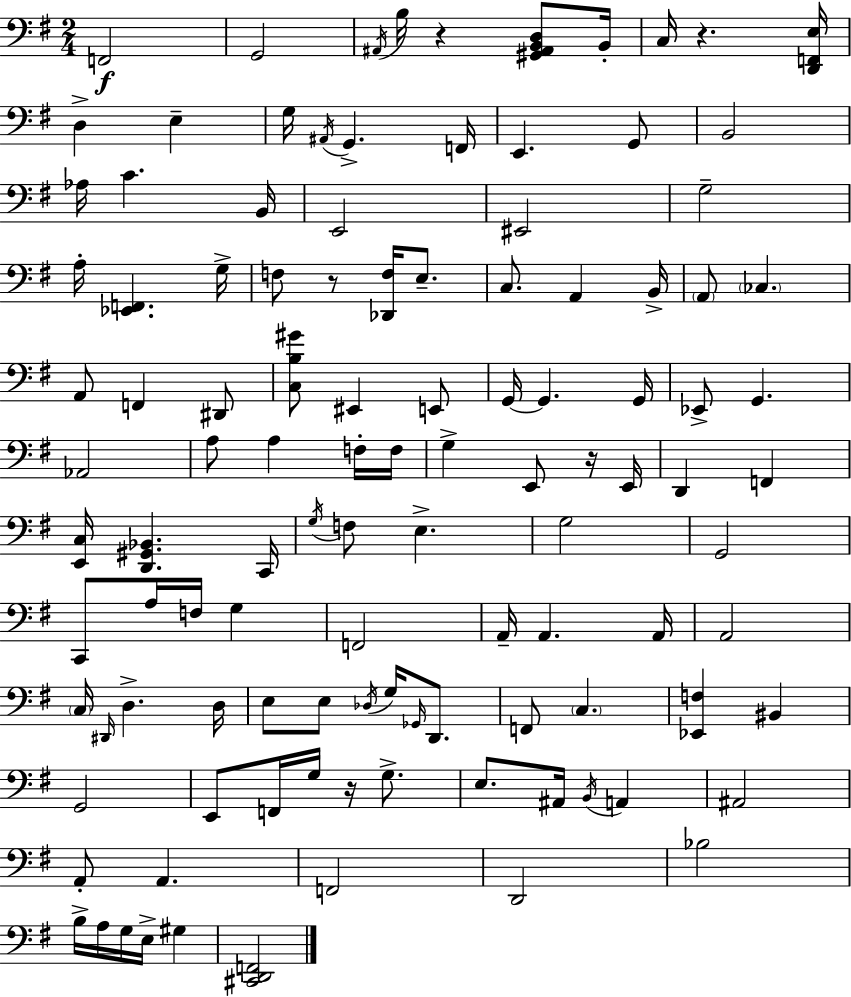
{
  \clef bass
  \numericTimeSignature
  \time 2/4
  \key e \minor
  f,2\f | g,2 | \acciaccatura { ais,16 } b16 r4 <gis, ais, b, d>8 b,16-. | c16 r4. <d, f, e>16 | \break d4-> e4-- | g16 \acciaccatura { ais,16 } g,4.-> f,16 | e,4. g,8 | b,2 | \break aes16 c'4. b,16 | e,2 | eis,2 | g2-- | \break a16-. <ees, f,>4. g16-> | f8 r8 <des, f>16 e8.-- | c8. a,4 b,16-> | \parenthesize a,8 \parenthesize ces4. | \break a,8 f,4 dis,8 | <c b gis'>8 eis,4 e,8 | g,16~ g,4. g,16 | ees,8-> g,4. | \break aes,2 | a8 a4 f16-. f16 | g4-> e,8 r16 e,16 | d,4 f,4 | \break <e, c>16 <d, gis, bes,>4. c,16 | \acciaccatura { g16 } f8 e4.-> | g2 | g,2 | \break c,8 a16 f16 g4 | f,2 | a,16-- a,4. a,16 | a,2 | \break \parenthesize c16 \grace { dis,16 } d4.-> d16 | e8 e8 \acciaccatura { des16 } g16 \grace { ges,16 } d,8. | f,8 \parenthesize c4. | <ees, f>4 bis,4 | \break g,2 | e,8 f,16 g16 r16 g8.-> | e8. ais,16 \acciaccatura { b,16 } a,4 | ais,2 | \break a,8-. a,4. | f,2 | d,2 | bes2 | \break b16-> a16 g16 e16-> gis4 | <cis, d, f,>2 | \bar "|."
}